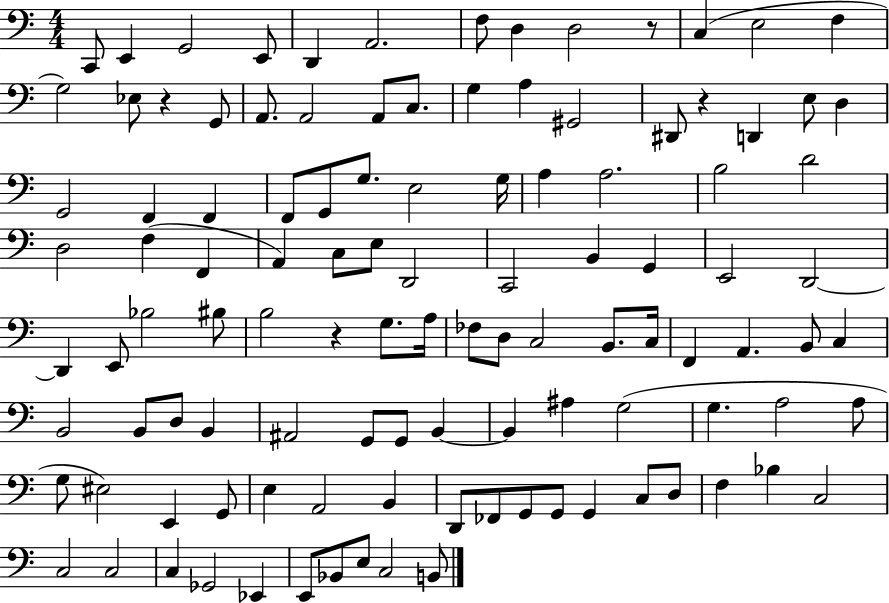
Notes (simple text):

C2/e E2/q G2/h E2/e D2/q A2/h. F3/e D3/q D3/h R/e C3/q E3/h F3/q G3/h Eb3/e R/q G2/e A2/e. A2/h A2/e C3/e. G3/q A3/q G#2/h D#2/e R/q D2/q E3/e D3/q G2/h F2/q F2/q F2/e G2/e G3/e. E3/h G3/s A3/q A3/h. B3/h D4/h D3/h F3/q F2/q A2/q C3/e E3/e D2/h C2/h B2/q G2/q E2/h D2/h D2/q E2/e Bb3/h B#3/e B3/h R/q G3/e. A3/s Fb3/e D3/e C3/h B2/e. C3/s F2/q A2/q. B2/e C3/q B2/h B2/e D3/e B2/q A#2/h G2/e G2/e B2/q B2/q A#3/q G3/h G3/q. A3/h A3/e G3/e E#3/h E2/q G2/e E3/q A2/h B2/q D2/e Fb2/e G2/e G2/e G2/q C3/e D3/e F3/q Bb3/q C3/h C3/h C3/h C3/q Gb2/h Eb2/q E2/e Bb2/e E3/e C3/h B2/e